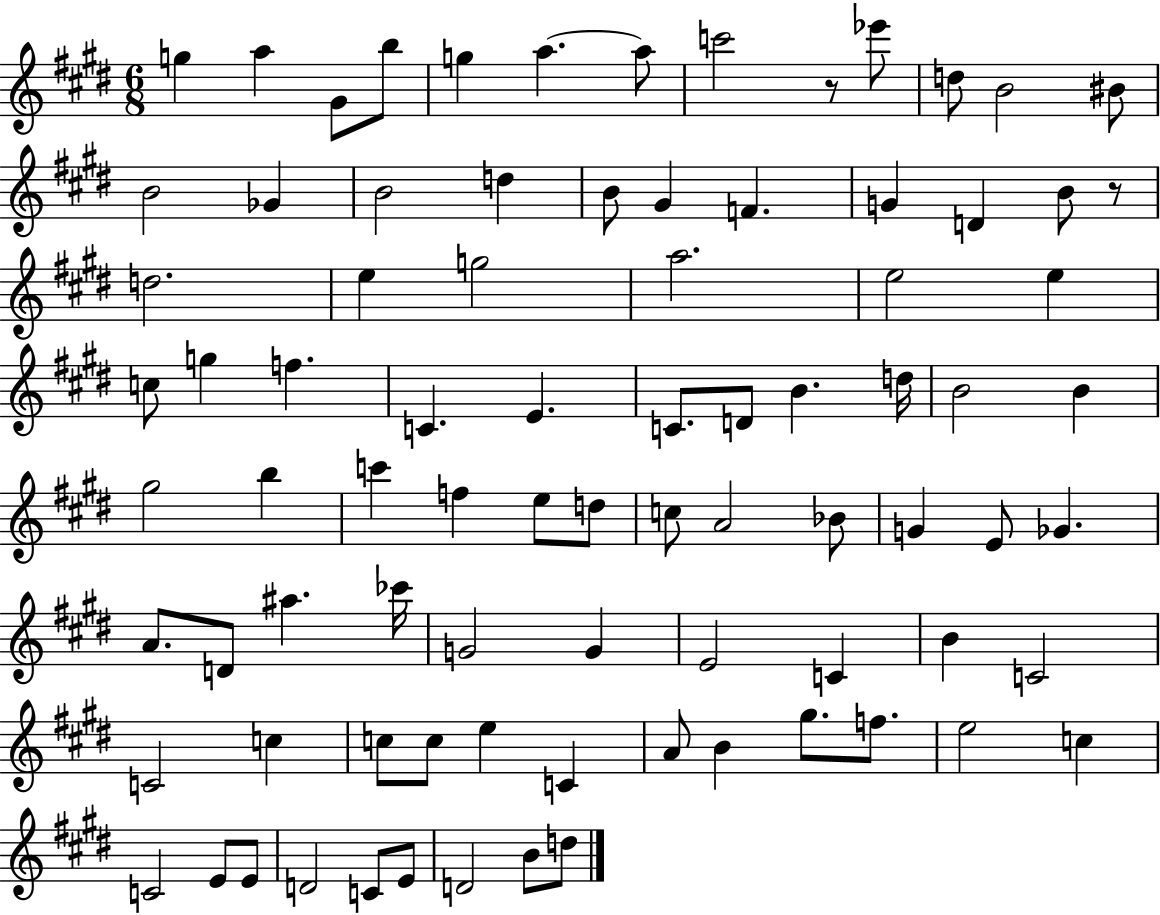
{
  \clef treble
  \numericTimeSignature
  \time 6/8
  \key e \major
  g''4 a''4 gis'8 b''8 | g''4 a''4.~ a''8 | c'''2 r8 ees'''8 | d''8 b'2 bis'8 | \break b'2 ges'4 | b'2 d''4 | b'8 gis'4 f'4. | g'4 d'4 b'8 r8 | \break d''2. | e''4 g''2 | a''2. | e''2 e''4 | \break c''8 g''4 f''4. | c'4. e'4. | c'8. d'8 b'4. d''16 | b'2 b'4 | \break gis''2 b''4 | c'''4 f''4 e''8 d''8 | c''8 a'2 bes'8 | g'4 e'8 ges'4. | \break a'8. d'8 ais''4. ces'''16 | g'2 g'4 | e'2 c'4 | b'4 c'2 | \break c'2 c''4 | c''8 c''8 e''4 c'4 | a'8 b'4 gis''8. f''8. | e''2 c''4 | \break c'2 e'8 e'8 | d'2 c'8 e'8 | d'2 b'8 d''8 | \bar "|."
}